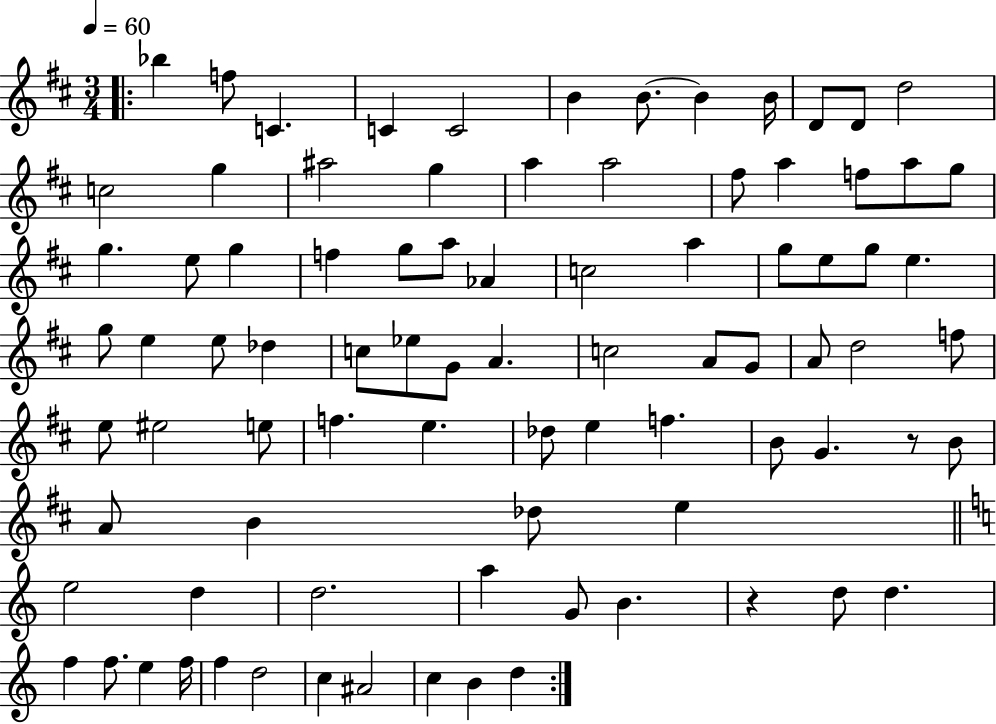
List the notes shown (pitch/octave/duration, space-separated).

Bb5/q F5/e C4/q. C4/q C4/h B4/q B4/e. B4/q B4/s D4/e D4/e D5/h C5/h G5/q A#5/h G5/q A5/q A5/h F#5/e A5/q F5/e A5/e G5/e G5/q. E5/e G5/q F5/q G5/e A5/e Ab4/q C5/h A5/q G5/e E5/e G5/e E5/q. G5/e E5/q E5/e Db5/q C5/e Eb5/e G4/e A4/q. C5/h A4/e G4/e A4/e D5/h F5/e E5/e E#5/h E5/e F5/q. E5/q. Db5/e E5/q F5/q. B4/e G4/q. R/e B4/e A4/e B4/q Db5/e E5/q E5/h D5/q D5/h. A5/q G4/e B4/q. R/q D5/e D5/q. F5/q F5/e. E5/q F5/s F5/q D5/h C5/q A#4/h C5/q B4/q D5/q